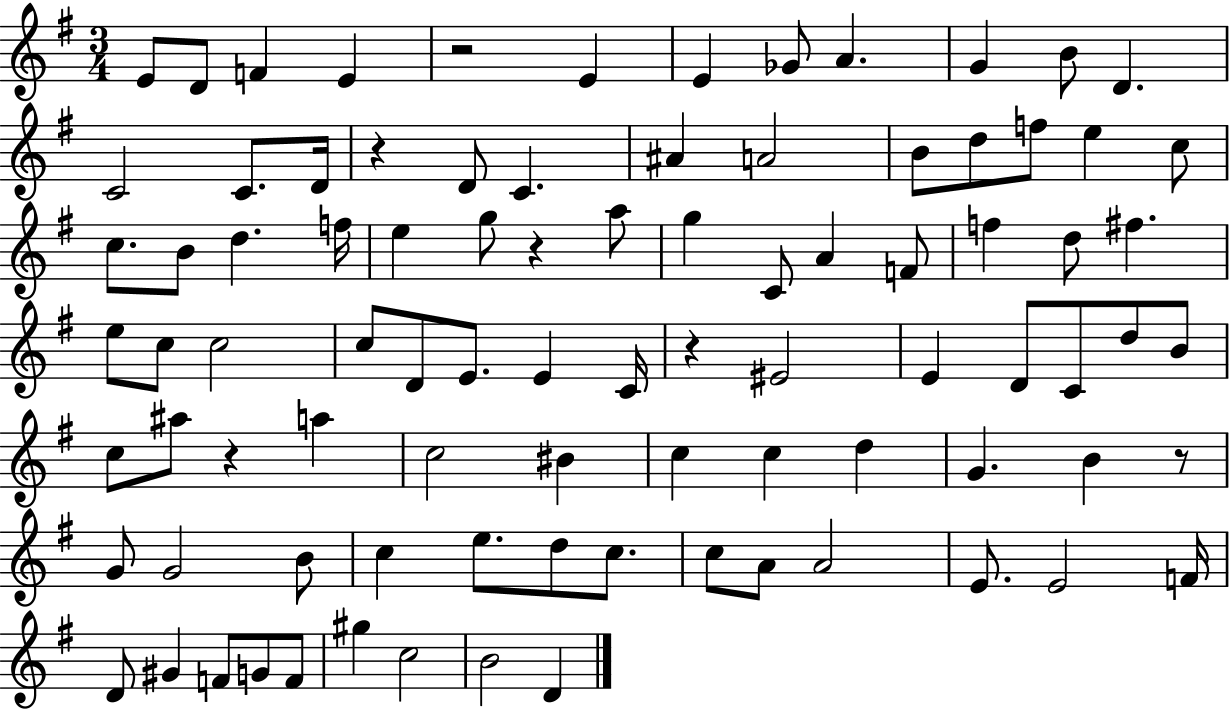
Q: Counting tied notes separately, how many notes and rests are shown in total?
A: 89